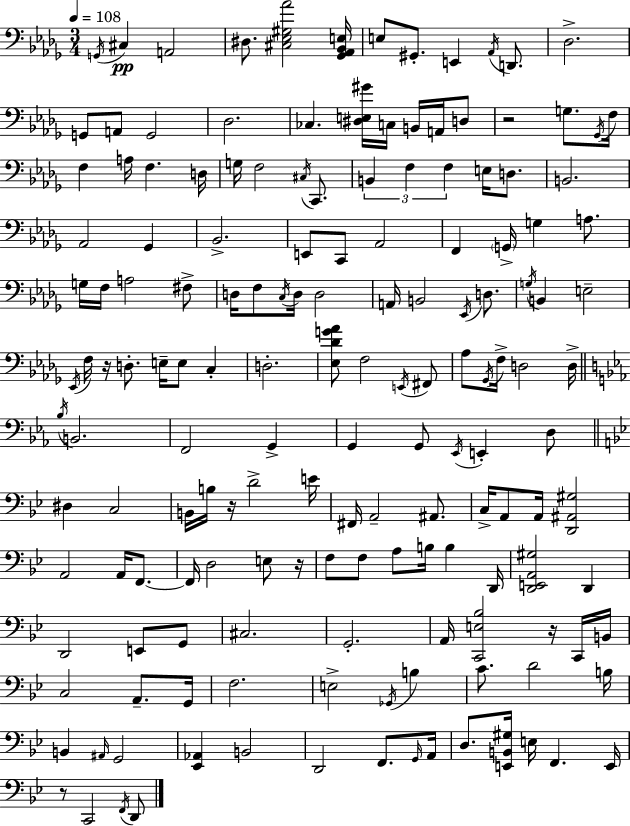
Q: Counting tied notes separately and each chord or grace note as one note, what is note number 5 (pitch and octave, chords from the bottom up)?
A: [C#3,Eb3,G#3,Ab4]